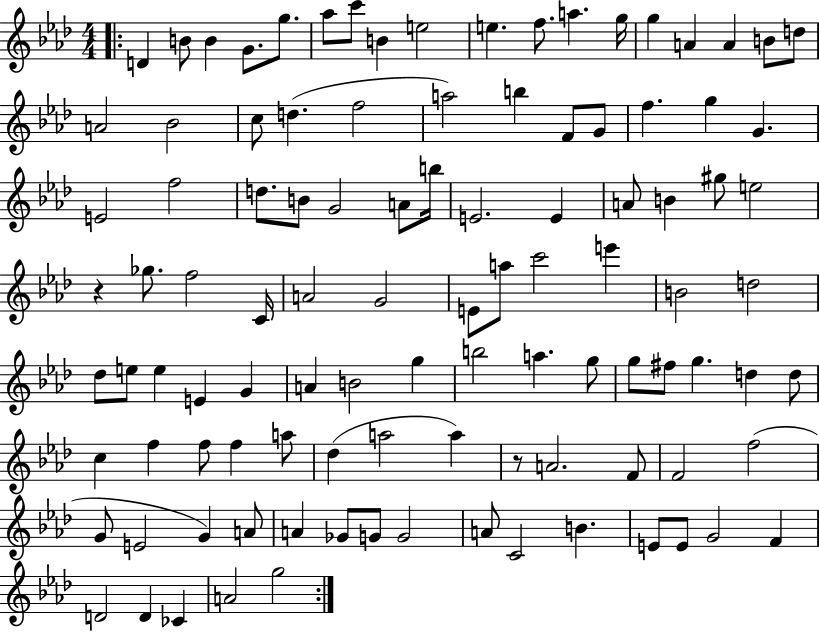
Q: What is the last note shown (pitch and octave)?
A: G5